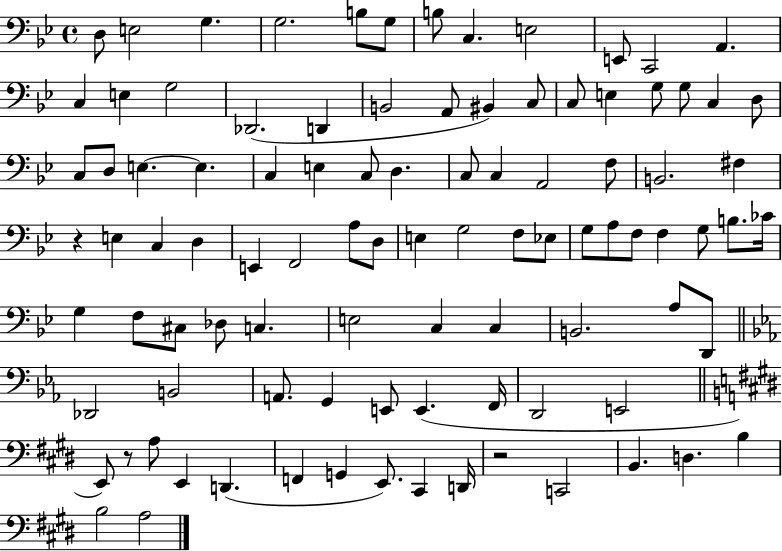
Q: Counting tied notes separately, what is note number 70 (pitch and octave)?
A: D2